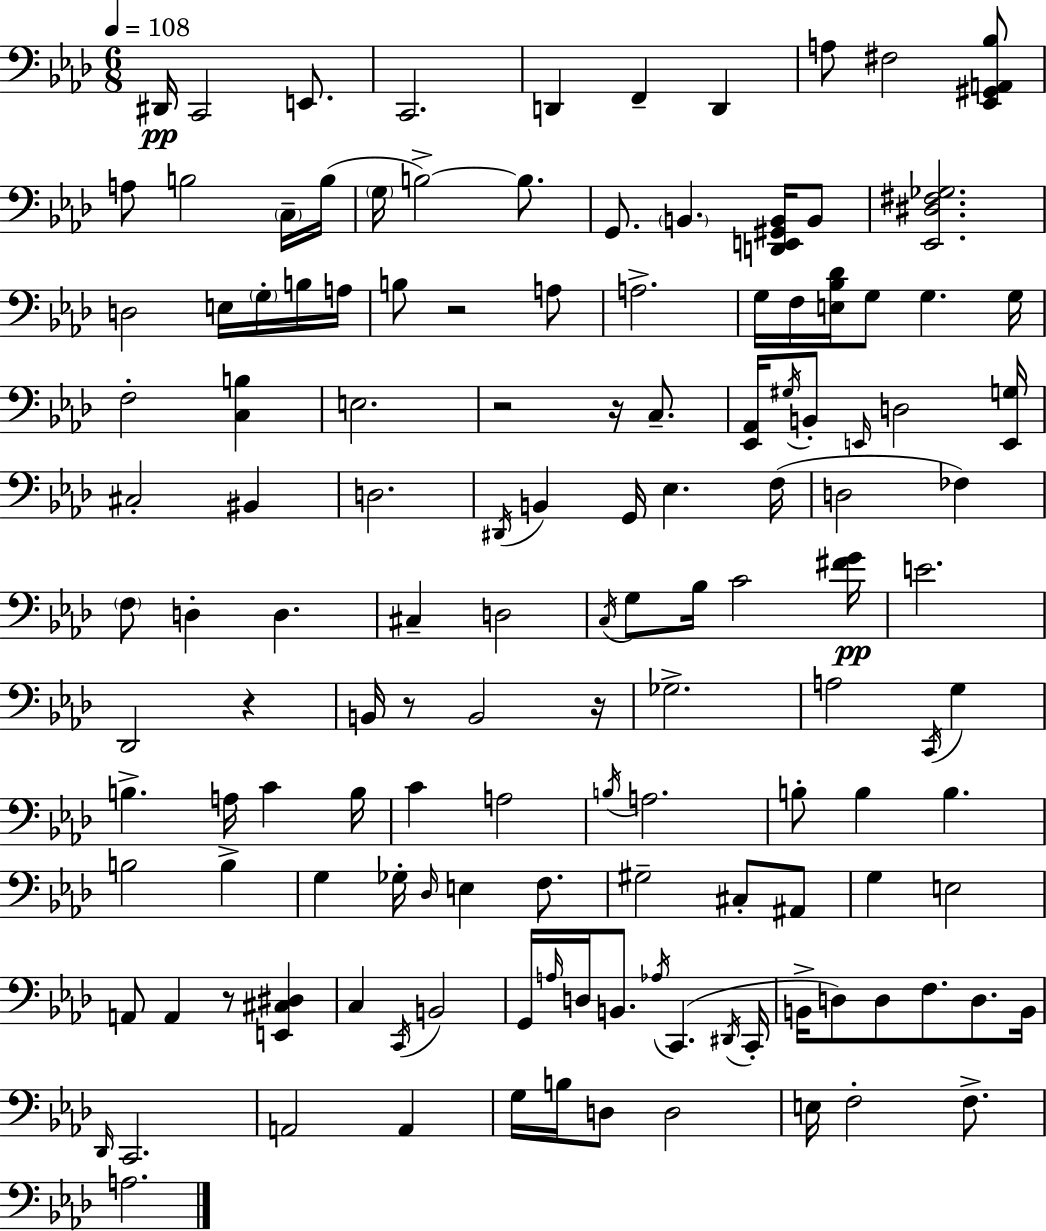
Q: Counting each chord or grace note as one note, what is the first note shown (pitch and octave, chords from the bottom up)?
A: D#2